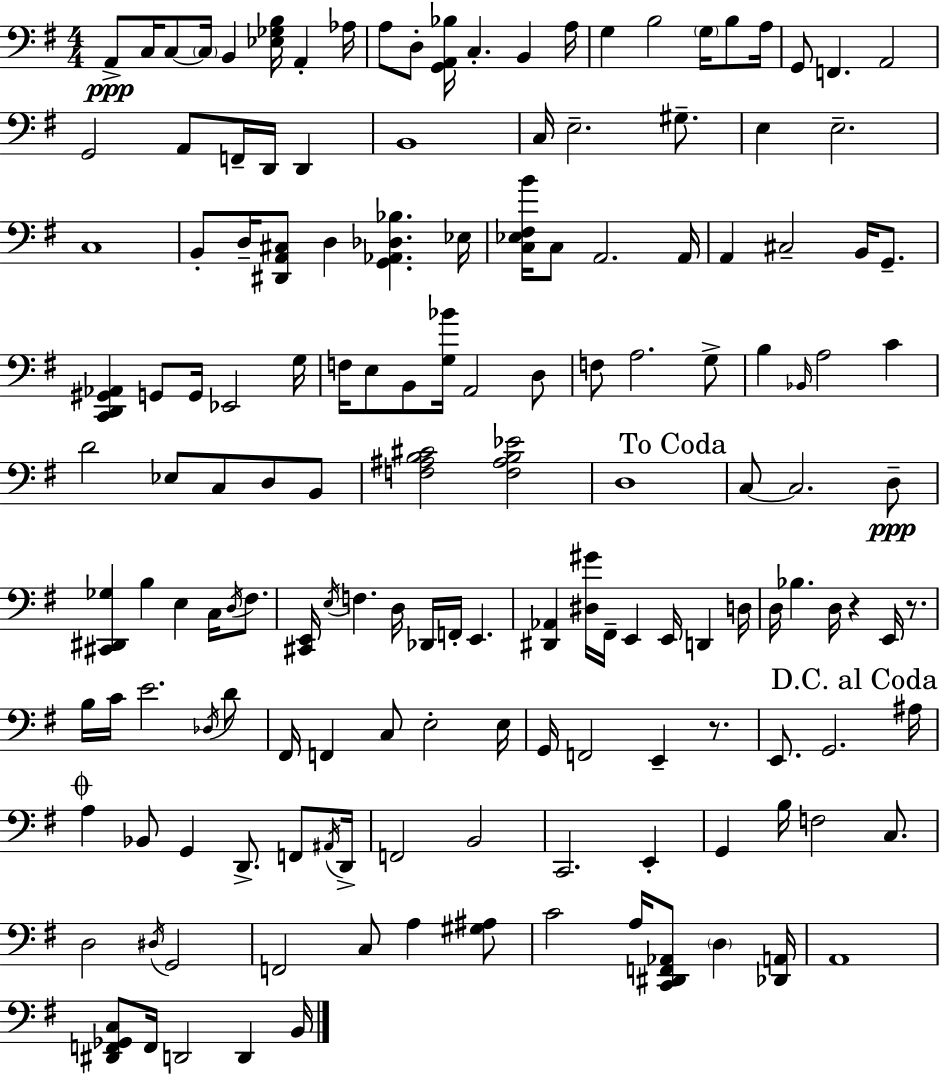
X:1
T:
M:4/4
L:1/8
K:G clef=bass
!ppp!!accent!A,, C,/2 C,- C,/2 B,,2 [_E,_G,B,]/2 .A,,2 _A,/2 | A, .D, [G,,A,,_B,]/2 .C,3 =B,,2 A,/2 | G,2 B,4 G,/2 B, A,/2 | G,, =F,,3 A,,4 |
G,,4 A,, !tenuto!=F,,/2 D,,/2 D,,2 | B,,8 | C,/2 !tenuto!E,6 !tenuto!^G,3/2 | E,2 !tenuto!E,6 |
C,8 | .B,, !tenuto!D,/2 [^D,,A,,^C,] =D,2 [G,,_A,,_D,_B,]3 _E,/2 | [C,_E,F,B]/2 C, A,,6 A,,/2 | A,,2 !tenuto!^C,4 B,,/2 !tenuto!G,,3/2 |
[C,,D,,^G,,_A,,]2 =G,, =G,,/2 _E,,4 =G,/2 | =F,/2 E, B,, [G,_B]/2 A,,4 D, | =F, A,6 !accent!G, | B,2 {_B,,/2} A,4 C2 |
D4 _E, C, D, B,, | [=F,^A,B,^C]4 [=F,^A,B,_E]4 | D,8 "^To Coda"| C,- C,6 !ppp!!tenuto!D, |
[^C,,^D,,_G,]2 B,2 E,2 =C,/2 {/=D,/2} F,3/2 | [^C,,E,,]/2 {/E,/2} =F,3 D,/2 _D,,/2 .=F,,/2 E,,3 | [^D,,_A,,]2 [^D,^G]/2 !tenuto!F,,/2 E,,2 E,,/2 =D,,2 =D,/2 | D,/2 _B,3 D,/2 z2 E,,/2 z3/2 |
B,/2 C/2 E6 {/_D,/2} =D | F,,/2 =F,,2 C, .E,4 E,/2 | G,,/2 =F,,4 !tenuto!E,,2 z3/2 | E,,3/2 G,,6 ^A,/2 "^D.C. al Coda"|
!coda!A,2 _B,, G,,2 !accent!D,,3/2 =F,, {/^A,,/2} !accent!D,,/2 | =F,,4 B,,4 | C,,6 .E,,2 | G,,2 B,/2 =F,4 C,3/2 |
D,4 {/^D,/2} G,,4 | =F,,4 C, A,2 [^G,^A,] | C4 A,/2 [C,,^D,,=F,,_A,,] =D,2 [_D,,=A,,]/2 | A,,8 |
[^D,,=F,,_G,,C,] =F,,/2 =D,,4 =D,,2 B,,/2 |]